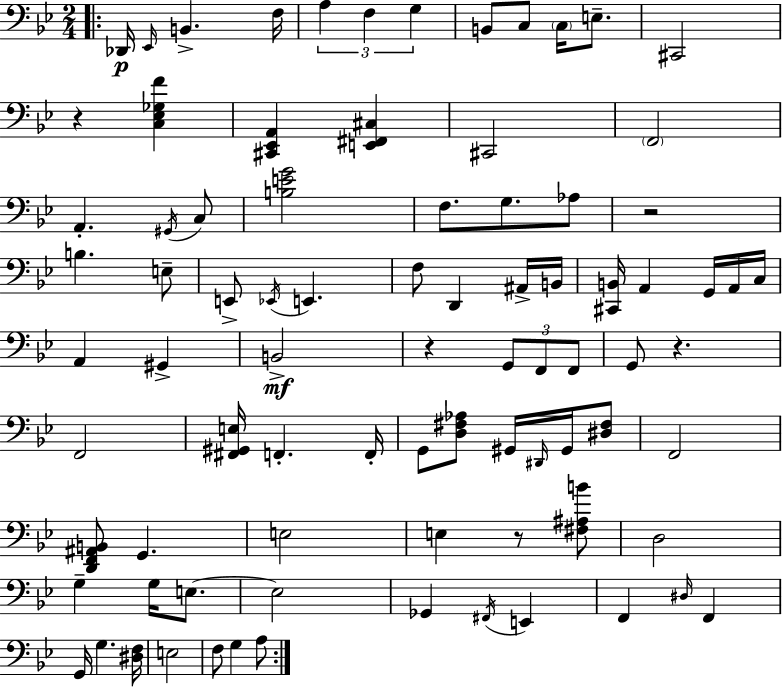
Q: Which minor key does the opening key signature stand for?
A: G minor